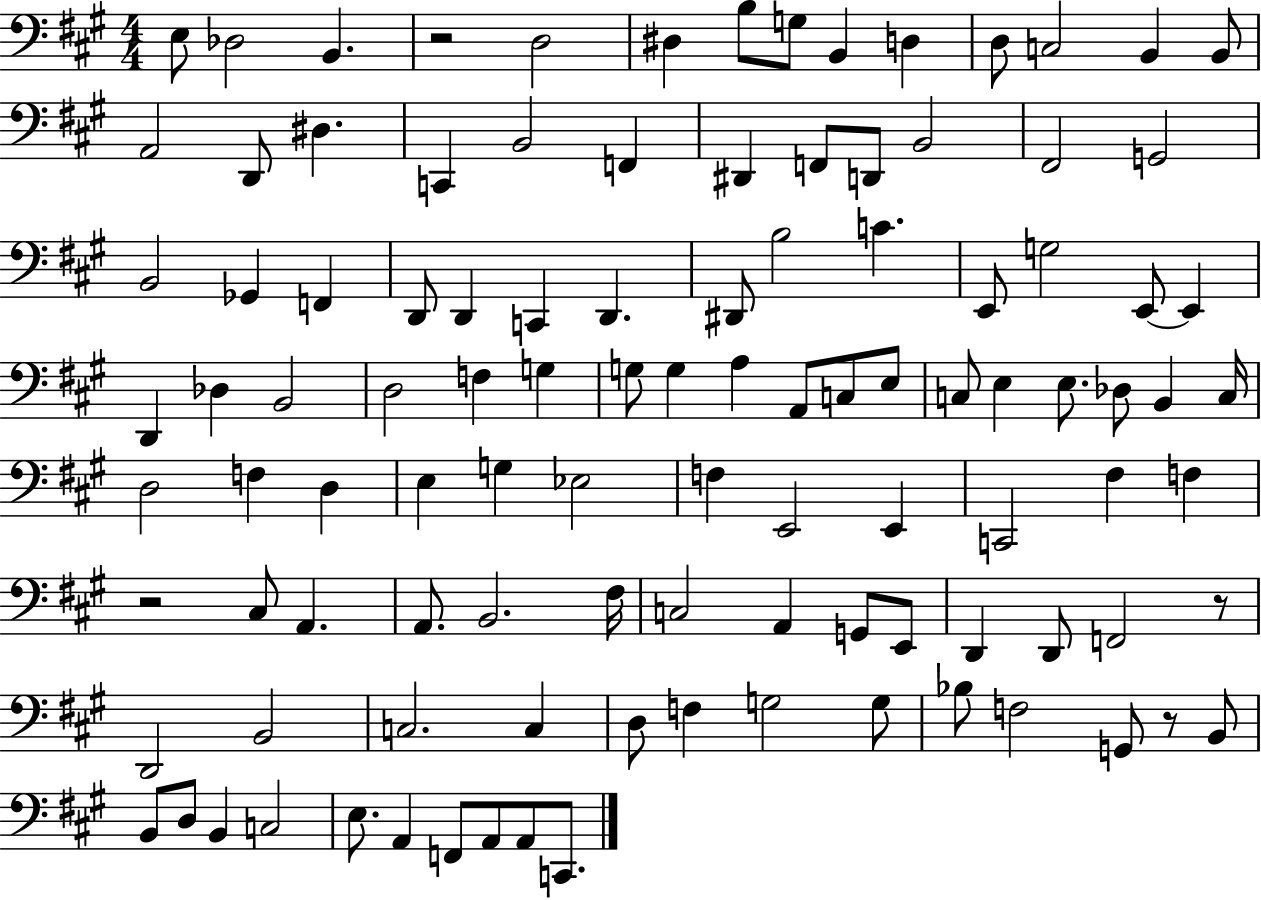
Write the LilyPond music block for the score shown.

{
  \clef bass
  \numericTimeSignature
  \time 4/4
  \key a \major
  e8 des2 b,4. | r2 d2 | dis4 b8 g8 b,4 d4 | d8 c2 b,4 b,8 | \break a,2 d,8 dis4. | c,4 b,2 f,4 | dis,4 f,8 d,8 b,2 | fis,2 g,2 | \break b,2 ges,4 f,4 | d,8 d,4 c,4 d,4. | dis,8 b2 c'4. | e,8 g2 e,8~ e,4 | \break d,4 des4 b,2 | d2 f4 g4 | g8 g4 a4 a,8 c8 e8 | c8 e4 e8. des8 b,4 c16 | \break d2 f4 d4 | e4 g4 ees2 | f4 e,2 e,4 | c,2 fis4 f4 | \break r2 cis8 a,4. | a,8. b,2. fis16 | c2 a,4 g,8 e,8 | d,4 d,8 f,2 r8 | \break d,2 b,2 | c2. c4 | d8 f4 g2 g8 | bes8 f2 g,8 r8 b,8 | \break b,8 d8 b,4 c2 | e8. a,4 f,8 a,8 a,8 c,8. | \bar "|."
}